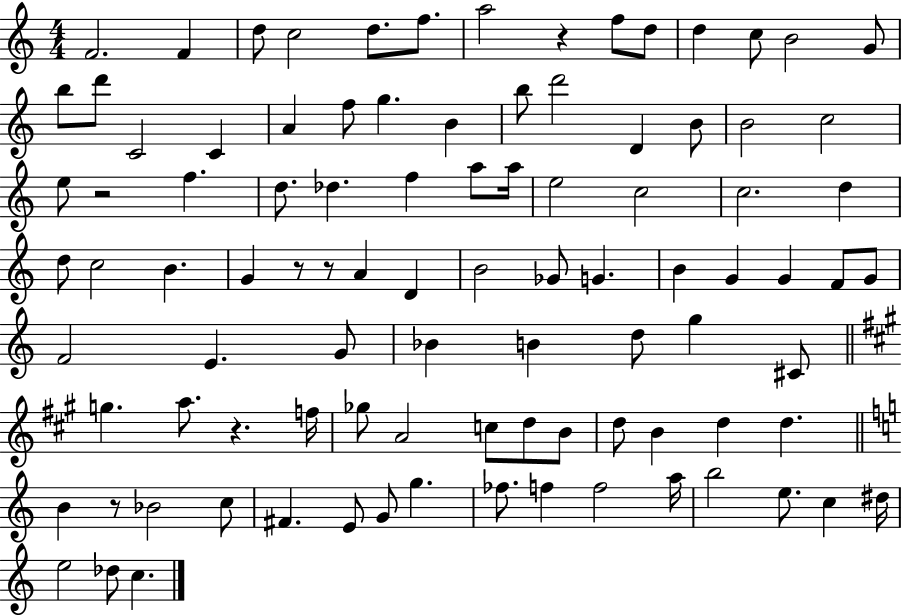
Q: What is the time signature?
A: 4/4